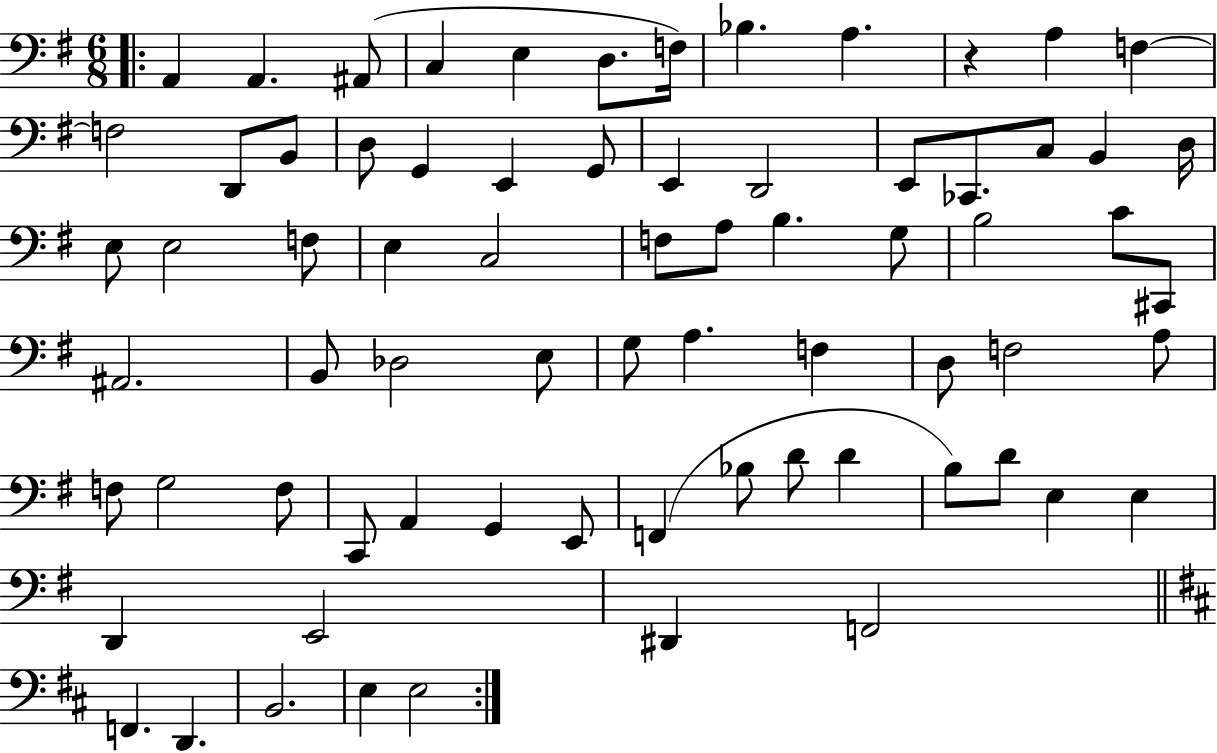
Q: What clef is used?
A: bass